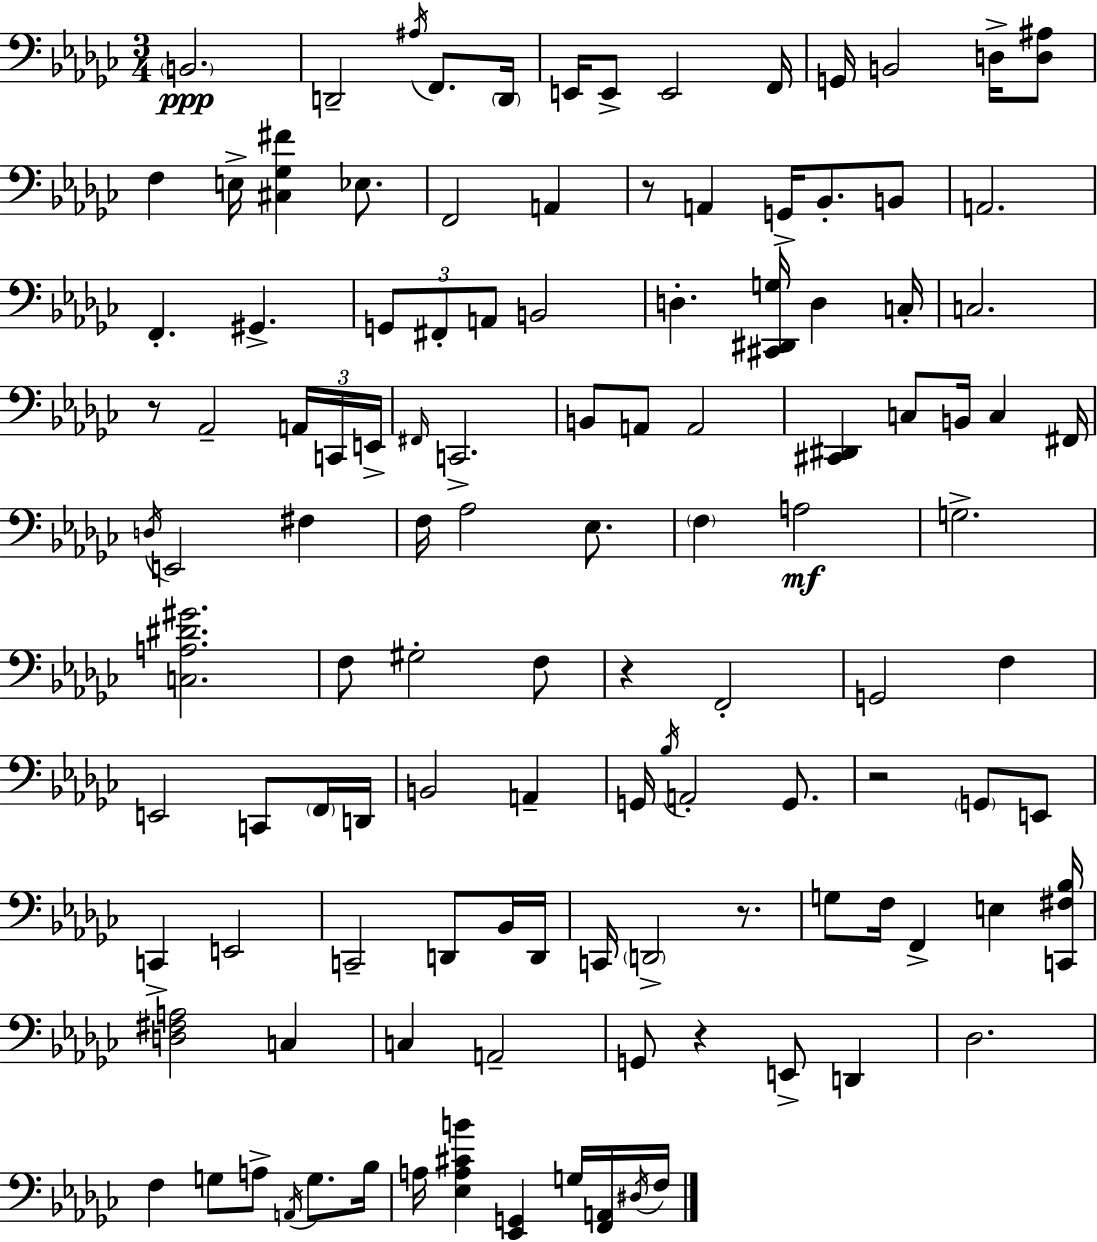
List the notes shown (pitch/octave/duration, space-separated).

B2/h. D2/h {A#3/s} F2/e. D2/s E2/s E2/e E2/h F2/s G2/s B2/h D3/s [D3,A#3]/e F3/q E3/s [C#3,Gb3,F#4]/q Eb3/e. F2/h A2/q R/e A2/q G2/s Bb2/e. B2/e A2/h. F2/q. G#2/q. 3(G2/e F#2/e A2/e) B2/h D3/q. [C#2,D#2,G3]/s D3/q C3/s C3/h. R/e Ab2/h 3(A2/s C2/s E2/s) {F#2/s} C2/h. B2/e A2/e A2/h [C#2,D#2]/q C3/e B2/s C3/q F#2/s {D3/s} E2/h F#3/q F3/s Ab3/h Eb3/e. F3/q A3/h G3/h. [C3,A3,D#4,G#4]/h. F3/e G#3/h F3/e R/q F2/h G2/h F3/q E2/h C2/e F2/s D2/s B2/h A2/q G2/s {Bb3/s} A2/h G2/e. R/h G2/e E2/e C2/q E2/h C2/h D2/e Bb2/s D2/s C2/s D2/h R/e. G3/e F3/s F2/q E3/q [C2,F#3,Bb3]/s [D3,F#3,A3]/h C3/q C3/q A2/h G2/e R/q E2/e D2/q Db3/h. F3/q G3/e A3/e {A2/s} G3/e. Bb3/s A3/s [Eb3,A3,C#4,B4]/q [Eb2,G2]/q G3/s [F2,A2]/s {D#3/s} F3/s